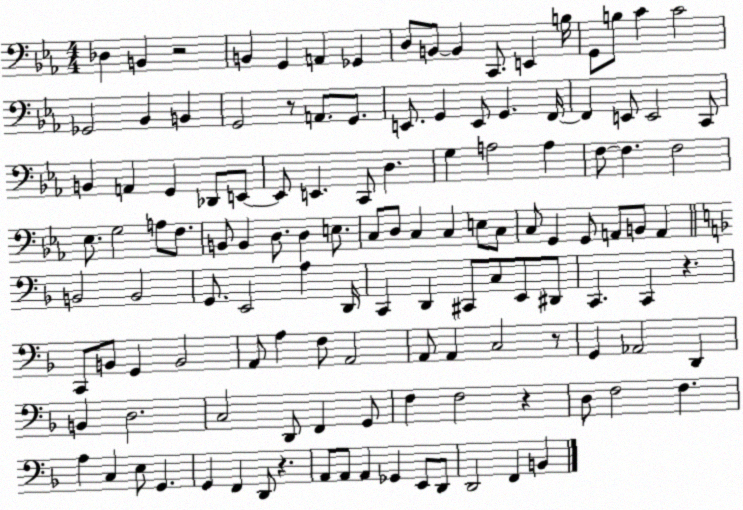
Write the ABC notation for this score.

X:1
T:
M:4/4
L:1/8
K:Eb clef=bass
_D,2 =B,,2 z4 | =B,,2 G,,2 =A,,2 _G,,2 | D, =B,,- =B,,2 C,,3/2 =E,,2 =B,/2 | G,, =B, C2 C4 |
_G,,4 B,,2 =B,,2 | G,,4 z =A,,3/2 G,,3/2 | =E,,3/2 G,,2 =E,, G,,3 F,,/2- | F,,2 =E,, =E,,4 C,, |
=B,,2 =A,,2 G,,2 _D,, =E,,- | =E,, =E,,3 C,, D,3 | G,2 =A,4 =A,2 | F,- F,3 F,4 |
E,3/2 G,4 =A, F,3/2 | =B,, =B,,2 D,3/2 D,2 =E,3/2 | C, D, C,2 C,2 =E, C, | C, G,,2 G,, =A,, =B,, =A,,2 ||
K:F clef=bass
=B,,4 =B,,4 | G,,3/2 E,,4 A,2 D,,/2 | C,,2 D,,2 ^C,, =C, E,, ^D,, | C,,3 C,,2 z3 |
C,, =B,, G,,2 =B,,4 | A,, A,2 F, A,,4 | A,, A,,2 C,4 z | G,,2 _A,,4 D,,2 |
=B,,2 D,6 | C,4 D,, F,,2 G,, | F,2 F,4 z2 | D, F,4 F,3 |
A,2 C,2 E, G,,3 | G,,2 F,,2 D,, z3 | A,, A,, A,,2 _G,,2 E,, D,, | D,,4 F,,2 =B,,2 |]